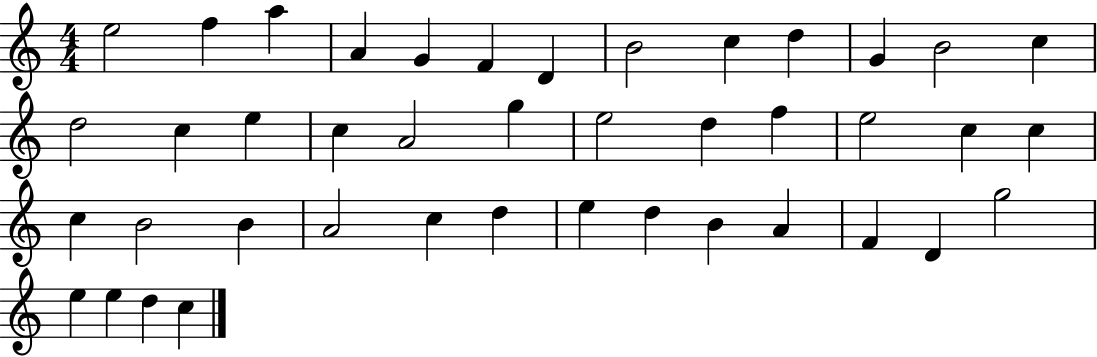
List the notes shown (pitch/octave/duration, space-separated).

E5/h F5/q A5/q A4/q G4/q F4/q D4/q B4/h C5/q D5/q G4/q B4/h C5/q D5/h C5/q E5/q C5/q A4/h G5/q E5/h D5/q F5/q E5/h C5/q C5/q C5/q B4/h B4/q A4/h C5/q D5/q E5/q D5/q B4/q A4/q F4/q D4/q G5/h E5/q E5/q D5/q C5/q